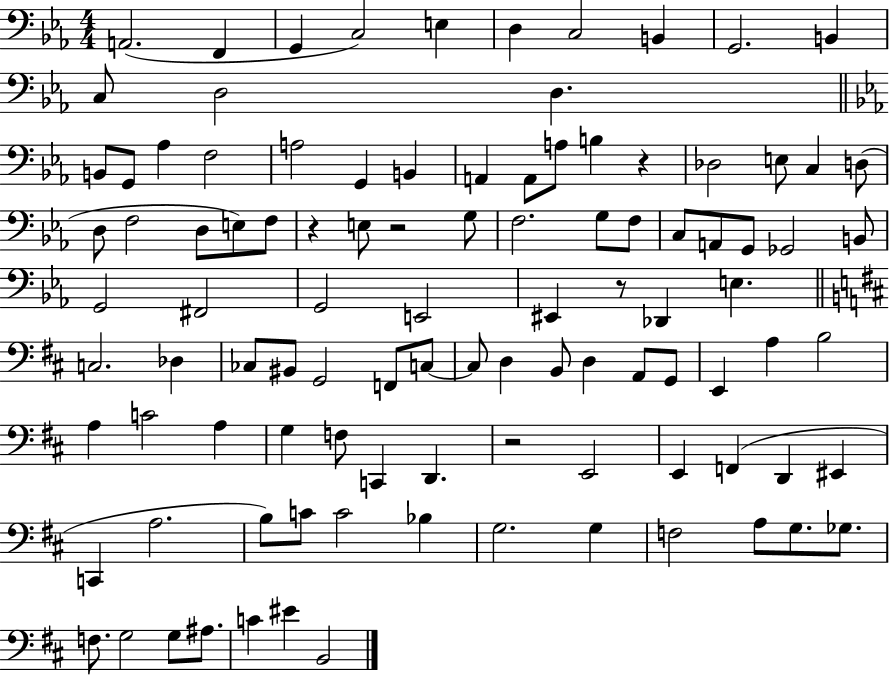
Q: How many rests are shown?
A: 5